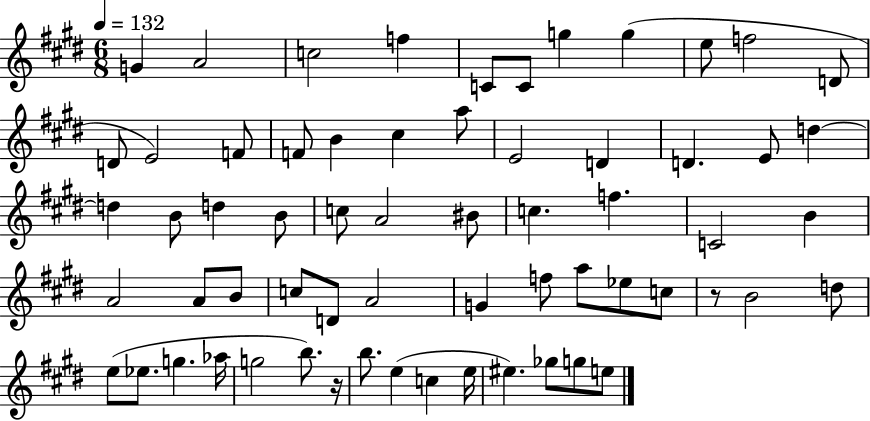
G4/q A4/h C5/h F5/q C4/e C4/e G5/q G5/q E5/e F5/h D4/e D4/e E4/h F4/e F4/e B4/q C#5/q A5/e E4/h D4/q D4/q. E4/e D5/q D5/q B4/e D5/q B4/e C5/e A4/h B#4/e C5/q. F5/q. C4/h B4/q A4/h A4/e B4/e C5/e D4/e A4/h G4/q F5/e A5/e Eb5/e C5/e R/e B4/h D5/e E5/e Eb5/e. G5/q. Ab5/s G5/h B5/e. R/s B5/e. E5/q C5/q E5/s E#5/q. Gb5/e G5/e E5/e